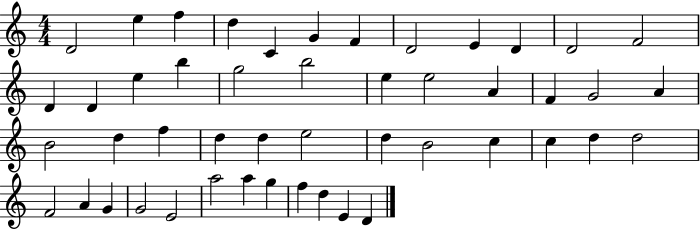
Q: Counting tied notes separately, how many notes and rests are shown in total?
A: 48